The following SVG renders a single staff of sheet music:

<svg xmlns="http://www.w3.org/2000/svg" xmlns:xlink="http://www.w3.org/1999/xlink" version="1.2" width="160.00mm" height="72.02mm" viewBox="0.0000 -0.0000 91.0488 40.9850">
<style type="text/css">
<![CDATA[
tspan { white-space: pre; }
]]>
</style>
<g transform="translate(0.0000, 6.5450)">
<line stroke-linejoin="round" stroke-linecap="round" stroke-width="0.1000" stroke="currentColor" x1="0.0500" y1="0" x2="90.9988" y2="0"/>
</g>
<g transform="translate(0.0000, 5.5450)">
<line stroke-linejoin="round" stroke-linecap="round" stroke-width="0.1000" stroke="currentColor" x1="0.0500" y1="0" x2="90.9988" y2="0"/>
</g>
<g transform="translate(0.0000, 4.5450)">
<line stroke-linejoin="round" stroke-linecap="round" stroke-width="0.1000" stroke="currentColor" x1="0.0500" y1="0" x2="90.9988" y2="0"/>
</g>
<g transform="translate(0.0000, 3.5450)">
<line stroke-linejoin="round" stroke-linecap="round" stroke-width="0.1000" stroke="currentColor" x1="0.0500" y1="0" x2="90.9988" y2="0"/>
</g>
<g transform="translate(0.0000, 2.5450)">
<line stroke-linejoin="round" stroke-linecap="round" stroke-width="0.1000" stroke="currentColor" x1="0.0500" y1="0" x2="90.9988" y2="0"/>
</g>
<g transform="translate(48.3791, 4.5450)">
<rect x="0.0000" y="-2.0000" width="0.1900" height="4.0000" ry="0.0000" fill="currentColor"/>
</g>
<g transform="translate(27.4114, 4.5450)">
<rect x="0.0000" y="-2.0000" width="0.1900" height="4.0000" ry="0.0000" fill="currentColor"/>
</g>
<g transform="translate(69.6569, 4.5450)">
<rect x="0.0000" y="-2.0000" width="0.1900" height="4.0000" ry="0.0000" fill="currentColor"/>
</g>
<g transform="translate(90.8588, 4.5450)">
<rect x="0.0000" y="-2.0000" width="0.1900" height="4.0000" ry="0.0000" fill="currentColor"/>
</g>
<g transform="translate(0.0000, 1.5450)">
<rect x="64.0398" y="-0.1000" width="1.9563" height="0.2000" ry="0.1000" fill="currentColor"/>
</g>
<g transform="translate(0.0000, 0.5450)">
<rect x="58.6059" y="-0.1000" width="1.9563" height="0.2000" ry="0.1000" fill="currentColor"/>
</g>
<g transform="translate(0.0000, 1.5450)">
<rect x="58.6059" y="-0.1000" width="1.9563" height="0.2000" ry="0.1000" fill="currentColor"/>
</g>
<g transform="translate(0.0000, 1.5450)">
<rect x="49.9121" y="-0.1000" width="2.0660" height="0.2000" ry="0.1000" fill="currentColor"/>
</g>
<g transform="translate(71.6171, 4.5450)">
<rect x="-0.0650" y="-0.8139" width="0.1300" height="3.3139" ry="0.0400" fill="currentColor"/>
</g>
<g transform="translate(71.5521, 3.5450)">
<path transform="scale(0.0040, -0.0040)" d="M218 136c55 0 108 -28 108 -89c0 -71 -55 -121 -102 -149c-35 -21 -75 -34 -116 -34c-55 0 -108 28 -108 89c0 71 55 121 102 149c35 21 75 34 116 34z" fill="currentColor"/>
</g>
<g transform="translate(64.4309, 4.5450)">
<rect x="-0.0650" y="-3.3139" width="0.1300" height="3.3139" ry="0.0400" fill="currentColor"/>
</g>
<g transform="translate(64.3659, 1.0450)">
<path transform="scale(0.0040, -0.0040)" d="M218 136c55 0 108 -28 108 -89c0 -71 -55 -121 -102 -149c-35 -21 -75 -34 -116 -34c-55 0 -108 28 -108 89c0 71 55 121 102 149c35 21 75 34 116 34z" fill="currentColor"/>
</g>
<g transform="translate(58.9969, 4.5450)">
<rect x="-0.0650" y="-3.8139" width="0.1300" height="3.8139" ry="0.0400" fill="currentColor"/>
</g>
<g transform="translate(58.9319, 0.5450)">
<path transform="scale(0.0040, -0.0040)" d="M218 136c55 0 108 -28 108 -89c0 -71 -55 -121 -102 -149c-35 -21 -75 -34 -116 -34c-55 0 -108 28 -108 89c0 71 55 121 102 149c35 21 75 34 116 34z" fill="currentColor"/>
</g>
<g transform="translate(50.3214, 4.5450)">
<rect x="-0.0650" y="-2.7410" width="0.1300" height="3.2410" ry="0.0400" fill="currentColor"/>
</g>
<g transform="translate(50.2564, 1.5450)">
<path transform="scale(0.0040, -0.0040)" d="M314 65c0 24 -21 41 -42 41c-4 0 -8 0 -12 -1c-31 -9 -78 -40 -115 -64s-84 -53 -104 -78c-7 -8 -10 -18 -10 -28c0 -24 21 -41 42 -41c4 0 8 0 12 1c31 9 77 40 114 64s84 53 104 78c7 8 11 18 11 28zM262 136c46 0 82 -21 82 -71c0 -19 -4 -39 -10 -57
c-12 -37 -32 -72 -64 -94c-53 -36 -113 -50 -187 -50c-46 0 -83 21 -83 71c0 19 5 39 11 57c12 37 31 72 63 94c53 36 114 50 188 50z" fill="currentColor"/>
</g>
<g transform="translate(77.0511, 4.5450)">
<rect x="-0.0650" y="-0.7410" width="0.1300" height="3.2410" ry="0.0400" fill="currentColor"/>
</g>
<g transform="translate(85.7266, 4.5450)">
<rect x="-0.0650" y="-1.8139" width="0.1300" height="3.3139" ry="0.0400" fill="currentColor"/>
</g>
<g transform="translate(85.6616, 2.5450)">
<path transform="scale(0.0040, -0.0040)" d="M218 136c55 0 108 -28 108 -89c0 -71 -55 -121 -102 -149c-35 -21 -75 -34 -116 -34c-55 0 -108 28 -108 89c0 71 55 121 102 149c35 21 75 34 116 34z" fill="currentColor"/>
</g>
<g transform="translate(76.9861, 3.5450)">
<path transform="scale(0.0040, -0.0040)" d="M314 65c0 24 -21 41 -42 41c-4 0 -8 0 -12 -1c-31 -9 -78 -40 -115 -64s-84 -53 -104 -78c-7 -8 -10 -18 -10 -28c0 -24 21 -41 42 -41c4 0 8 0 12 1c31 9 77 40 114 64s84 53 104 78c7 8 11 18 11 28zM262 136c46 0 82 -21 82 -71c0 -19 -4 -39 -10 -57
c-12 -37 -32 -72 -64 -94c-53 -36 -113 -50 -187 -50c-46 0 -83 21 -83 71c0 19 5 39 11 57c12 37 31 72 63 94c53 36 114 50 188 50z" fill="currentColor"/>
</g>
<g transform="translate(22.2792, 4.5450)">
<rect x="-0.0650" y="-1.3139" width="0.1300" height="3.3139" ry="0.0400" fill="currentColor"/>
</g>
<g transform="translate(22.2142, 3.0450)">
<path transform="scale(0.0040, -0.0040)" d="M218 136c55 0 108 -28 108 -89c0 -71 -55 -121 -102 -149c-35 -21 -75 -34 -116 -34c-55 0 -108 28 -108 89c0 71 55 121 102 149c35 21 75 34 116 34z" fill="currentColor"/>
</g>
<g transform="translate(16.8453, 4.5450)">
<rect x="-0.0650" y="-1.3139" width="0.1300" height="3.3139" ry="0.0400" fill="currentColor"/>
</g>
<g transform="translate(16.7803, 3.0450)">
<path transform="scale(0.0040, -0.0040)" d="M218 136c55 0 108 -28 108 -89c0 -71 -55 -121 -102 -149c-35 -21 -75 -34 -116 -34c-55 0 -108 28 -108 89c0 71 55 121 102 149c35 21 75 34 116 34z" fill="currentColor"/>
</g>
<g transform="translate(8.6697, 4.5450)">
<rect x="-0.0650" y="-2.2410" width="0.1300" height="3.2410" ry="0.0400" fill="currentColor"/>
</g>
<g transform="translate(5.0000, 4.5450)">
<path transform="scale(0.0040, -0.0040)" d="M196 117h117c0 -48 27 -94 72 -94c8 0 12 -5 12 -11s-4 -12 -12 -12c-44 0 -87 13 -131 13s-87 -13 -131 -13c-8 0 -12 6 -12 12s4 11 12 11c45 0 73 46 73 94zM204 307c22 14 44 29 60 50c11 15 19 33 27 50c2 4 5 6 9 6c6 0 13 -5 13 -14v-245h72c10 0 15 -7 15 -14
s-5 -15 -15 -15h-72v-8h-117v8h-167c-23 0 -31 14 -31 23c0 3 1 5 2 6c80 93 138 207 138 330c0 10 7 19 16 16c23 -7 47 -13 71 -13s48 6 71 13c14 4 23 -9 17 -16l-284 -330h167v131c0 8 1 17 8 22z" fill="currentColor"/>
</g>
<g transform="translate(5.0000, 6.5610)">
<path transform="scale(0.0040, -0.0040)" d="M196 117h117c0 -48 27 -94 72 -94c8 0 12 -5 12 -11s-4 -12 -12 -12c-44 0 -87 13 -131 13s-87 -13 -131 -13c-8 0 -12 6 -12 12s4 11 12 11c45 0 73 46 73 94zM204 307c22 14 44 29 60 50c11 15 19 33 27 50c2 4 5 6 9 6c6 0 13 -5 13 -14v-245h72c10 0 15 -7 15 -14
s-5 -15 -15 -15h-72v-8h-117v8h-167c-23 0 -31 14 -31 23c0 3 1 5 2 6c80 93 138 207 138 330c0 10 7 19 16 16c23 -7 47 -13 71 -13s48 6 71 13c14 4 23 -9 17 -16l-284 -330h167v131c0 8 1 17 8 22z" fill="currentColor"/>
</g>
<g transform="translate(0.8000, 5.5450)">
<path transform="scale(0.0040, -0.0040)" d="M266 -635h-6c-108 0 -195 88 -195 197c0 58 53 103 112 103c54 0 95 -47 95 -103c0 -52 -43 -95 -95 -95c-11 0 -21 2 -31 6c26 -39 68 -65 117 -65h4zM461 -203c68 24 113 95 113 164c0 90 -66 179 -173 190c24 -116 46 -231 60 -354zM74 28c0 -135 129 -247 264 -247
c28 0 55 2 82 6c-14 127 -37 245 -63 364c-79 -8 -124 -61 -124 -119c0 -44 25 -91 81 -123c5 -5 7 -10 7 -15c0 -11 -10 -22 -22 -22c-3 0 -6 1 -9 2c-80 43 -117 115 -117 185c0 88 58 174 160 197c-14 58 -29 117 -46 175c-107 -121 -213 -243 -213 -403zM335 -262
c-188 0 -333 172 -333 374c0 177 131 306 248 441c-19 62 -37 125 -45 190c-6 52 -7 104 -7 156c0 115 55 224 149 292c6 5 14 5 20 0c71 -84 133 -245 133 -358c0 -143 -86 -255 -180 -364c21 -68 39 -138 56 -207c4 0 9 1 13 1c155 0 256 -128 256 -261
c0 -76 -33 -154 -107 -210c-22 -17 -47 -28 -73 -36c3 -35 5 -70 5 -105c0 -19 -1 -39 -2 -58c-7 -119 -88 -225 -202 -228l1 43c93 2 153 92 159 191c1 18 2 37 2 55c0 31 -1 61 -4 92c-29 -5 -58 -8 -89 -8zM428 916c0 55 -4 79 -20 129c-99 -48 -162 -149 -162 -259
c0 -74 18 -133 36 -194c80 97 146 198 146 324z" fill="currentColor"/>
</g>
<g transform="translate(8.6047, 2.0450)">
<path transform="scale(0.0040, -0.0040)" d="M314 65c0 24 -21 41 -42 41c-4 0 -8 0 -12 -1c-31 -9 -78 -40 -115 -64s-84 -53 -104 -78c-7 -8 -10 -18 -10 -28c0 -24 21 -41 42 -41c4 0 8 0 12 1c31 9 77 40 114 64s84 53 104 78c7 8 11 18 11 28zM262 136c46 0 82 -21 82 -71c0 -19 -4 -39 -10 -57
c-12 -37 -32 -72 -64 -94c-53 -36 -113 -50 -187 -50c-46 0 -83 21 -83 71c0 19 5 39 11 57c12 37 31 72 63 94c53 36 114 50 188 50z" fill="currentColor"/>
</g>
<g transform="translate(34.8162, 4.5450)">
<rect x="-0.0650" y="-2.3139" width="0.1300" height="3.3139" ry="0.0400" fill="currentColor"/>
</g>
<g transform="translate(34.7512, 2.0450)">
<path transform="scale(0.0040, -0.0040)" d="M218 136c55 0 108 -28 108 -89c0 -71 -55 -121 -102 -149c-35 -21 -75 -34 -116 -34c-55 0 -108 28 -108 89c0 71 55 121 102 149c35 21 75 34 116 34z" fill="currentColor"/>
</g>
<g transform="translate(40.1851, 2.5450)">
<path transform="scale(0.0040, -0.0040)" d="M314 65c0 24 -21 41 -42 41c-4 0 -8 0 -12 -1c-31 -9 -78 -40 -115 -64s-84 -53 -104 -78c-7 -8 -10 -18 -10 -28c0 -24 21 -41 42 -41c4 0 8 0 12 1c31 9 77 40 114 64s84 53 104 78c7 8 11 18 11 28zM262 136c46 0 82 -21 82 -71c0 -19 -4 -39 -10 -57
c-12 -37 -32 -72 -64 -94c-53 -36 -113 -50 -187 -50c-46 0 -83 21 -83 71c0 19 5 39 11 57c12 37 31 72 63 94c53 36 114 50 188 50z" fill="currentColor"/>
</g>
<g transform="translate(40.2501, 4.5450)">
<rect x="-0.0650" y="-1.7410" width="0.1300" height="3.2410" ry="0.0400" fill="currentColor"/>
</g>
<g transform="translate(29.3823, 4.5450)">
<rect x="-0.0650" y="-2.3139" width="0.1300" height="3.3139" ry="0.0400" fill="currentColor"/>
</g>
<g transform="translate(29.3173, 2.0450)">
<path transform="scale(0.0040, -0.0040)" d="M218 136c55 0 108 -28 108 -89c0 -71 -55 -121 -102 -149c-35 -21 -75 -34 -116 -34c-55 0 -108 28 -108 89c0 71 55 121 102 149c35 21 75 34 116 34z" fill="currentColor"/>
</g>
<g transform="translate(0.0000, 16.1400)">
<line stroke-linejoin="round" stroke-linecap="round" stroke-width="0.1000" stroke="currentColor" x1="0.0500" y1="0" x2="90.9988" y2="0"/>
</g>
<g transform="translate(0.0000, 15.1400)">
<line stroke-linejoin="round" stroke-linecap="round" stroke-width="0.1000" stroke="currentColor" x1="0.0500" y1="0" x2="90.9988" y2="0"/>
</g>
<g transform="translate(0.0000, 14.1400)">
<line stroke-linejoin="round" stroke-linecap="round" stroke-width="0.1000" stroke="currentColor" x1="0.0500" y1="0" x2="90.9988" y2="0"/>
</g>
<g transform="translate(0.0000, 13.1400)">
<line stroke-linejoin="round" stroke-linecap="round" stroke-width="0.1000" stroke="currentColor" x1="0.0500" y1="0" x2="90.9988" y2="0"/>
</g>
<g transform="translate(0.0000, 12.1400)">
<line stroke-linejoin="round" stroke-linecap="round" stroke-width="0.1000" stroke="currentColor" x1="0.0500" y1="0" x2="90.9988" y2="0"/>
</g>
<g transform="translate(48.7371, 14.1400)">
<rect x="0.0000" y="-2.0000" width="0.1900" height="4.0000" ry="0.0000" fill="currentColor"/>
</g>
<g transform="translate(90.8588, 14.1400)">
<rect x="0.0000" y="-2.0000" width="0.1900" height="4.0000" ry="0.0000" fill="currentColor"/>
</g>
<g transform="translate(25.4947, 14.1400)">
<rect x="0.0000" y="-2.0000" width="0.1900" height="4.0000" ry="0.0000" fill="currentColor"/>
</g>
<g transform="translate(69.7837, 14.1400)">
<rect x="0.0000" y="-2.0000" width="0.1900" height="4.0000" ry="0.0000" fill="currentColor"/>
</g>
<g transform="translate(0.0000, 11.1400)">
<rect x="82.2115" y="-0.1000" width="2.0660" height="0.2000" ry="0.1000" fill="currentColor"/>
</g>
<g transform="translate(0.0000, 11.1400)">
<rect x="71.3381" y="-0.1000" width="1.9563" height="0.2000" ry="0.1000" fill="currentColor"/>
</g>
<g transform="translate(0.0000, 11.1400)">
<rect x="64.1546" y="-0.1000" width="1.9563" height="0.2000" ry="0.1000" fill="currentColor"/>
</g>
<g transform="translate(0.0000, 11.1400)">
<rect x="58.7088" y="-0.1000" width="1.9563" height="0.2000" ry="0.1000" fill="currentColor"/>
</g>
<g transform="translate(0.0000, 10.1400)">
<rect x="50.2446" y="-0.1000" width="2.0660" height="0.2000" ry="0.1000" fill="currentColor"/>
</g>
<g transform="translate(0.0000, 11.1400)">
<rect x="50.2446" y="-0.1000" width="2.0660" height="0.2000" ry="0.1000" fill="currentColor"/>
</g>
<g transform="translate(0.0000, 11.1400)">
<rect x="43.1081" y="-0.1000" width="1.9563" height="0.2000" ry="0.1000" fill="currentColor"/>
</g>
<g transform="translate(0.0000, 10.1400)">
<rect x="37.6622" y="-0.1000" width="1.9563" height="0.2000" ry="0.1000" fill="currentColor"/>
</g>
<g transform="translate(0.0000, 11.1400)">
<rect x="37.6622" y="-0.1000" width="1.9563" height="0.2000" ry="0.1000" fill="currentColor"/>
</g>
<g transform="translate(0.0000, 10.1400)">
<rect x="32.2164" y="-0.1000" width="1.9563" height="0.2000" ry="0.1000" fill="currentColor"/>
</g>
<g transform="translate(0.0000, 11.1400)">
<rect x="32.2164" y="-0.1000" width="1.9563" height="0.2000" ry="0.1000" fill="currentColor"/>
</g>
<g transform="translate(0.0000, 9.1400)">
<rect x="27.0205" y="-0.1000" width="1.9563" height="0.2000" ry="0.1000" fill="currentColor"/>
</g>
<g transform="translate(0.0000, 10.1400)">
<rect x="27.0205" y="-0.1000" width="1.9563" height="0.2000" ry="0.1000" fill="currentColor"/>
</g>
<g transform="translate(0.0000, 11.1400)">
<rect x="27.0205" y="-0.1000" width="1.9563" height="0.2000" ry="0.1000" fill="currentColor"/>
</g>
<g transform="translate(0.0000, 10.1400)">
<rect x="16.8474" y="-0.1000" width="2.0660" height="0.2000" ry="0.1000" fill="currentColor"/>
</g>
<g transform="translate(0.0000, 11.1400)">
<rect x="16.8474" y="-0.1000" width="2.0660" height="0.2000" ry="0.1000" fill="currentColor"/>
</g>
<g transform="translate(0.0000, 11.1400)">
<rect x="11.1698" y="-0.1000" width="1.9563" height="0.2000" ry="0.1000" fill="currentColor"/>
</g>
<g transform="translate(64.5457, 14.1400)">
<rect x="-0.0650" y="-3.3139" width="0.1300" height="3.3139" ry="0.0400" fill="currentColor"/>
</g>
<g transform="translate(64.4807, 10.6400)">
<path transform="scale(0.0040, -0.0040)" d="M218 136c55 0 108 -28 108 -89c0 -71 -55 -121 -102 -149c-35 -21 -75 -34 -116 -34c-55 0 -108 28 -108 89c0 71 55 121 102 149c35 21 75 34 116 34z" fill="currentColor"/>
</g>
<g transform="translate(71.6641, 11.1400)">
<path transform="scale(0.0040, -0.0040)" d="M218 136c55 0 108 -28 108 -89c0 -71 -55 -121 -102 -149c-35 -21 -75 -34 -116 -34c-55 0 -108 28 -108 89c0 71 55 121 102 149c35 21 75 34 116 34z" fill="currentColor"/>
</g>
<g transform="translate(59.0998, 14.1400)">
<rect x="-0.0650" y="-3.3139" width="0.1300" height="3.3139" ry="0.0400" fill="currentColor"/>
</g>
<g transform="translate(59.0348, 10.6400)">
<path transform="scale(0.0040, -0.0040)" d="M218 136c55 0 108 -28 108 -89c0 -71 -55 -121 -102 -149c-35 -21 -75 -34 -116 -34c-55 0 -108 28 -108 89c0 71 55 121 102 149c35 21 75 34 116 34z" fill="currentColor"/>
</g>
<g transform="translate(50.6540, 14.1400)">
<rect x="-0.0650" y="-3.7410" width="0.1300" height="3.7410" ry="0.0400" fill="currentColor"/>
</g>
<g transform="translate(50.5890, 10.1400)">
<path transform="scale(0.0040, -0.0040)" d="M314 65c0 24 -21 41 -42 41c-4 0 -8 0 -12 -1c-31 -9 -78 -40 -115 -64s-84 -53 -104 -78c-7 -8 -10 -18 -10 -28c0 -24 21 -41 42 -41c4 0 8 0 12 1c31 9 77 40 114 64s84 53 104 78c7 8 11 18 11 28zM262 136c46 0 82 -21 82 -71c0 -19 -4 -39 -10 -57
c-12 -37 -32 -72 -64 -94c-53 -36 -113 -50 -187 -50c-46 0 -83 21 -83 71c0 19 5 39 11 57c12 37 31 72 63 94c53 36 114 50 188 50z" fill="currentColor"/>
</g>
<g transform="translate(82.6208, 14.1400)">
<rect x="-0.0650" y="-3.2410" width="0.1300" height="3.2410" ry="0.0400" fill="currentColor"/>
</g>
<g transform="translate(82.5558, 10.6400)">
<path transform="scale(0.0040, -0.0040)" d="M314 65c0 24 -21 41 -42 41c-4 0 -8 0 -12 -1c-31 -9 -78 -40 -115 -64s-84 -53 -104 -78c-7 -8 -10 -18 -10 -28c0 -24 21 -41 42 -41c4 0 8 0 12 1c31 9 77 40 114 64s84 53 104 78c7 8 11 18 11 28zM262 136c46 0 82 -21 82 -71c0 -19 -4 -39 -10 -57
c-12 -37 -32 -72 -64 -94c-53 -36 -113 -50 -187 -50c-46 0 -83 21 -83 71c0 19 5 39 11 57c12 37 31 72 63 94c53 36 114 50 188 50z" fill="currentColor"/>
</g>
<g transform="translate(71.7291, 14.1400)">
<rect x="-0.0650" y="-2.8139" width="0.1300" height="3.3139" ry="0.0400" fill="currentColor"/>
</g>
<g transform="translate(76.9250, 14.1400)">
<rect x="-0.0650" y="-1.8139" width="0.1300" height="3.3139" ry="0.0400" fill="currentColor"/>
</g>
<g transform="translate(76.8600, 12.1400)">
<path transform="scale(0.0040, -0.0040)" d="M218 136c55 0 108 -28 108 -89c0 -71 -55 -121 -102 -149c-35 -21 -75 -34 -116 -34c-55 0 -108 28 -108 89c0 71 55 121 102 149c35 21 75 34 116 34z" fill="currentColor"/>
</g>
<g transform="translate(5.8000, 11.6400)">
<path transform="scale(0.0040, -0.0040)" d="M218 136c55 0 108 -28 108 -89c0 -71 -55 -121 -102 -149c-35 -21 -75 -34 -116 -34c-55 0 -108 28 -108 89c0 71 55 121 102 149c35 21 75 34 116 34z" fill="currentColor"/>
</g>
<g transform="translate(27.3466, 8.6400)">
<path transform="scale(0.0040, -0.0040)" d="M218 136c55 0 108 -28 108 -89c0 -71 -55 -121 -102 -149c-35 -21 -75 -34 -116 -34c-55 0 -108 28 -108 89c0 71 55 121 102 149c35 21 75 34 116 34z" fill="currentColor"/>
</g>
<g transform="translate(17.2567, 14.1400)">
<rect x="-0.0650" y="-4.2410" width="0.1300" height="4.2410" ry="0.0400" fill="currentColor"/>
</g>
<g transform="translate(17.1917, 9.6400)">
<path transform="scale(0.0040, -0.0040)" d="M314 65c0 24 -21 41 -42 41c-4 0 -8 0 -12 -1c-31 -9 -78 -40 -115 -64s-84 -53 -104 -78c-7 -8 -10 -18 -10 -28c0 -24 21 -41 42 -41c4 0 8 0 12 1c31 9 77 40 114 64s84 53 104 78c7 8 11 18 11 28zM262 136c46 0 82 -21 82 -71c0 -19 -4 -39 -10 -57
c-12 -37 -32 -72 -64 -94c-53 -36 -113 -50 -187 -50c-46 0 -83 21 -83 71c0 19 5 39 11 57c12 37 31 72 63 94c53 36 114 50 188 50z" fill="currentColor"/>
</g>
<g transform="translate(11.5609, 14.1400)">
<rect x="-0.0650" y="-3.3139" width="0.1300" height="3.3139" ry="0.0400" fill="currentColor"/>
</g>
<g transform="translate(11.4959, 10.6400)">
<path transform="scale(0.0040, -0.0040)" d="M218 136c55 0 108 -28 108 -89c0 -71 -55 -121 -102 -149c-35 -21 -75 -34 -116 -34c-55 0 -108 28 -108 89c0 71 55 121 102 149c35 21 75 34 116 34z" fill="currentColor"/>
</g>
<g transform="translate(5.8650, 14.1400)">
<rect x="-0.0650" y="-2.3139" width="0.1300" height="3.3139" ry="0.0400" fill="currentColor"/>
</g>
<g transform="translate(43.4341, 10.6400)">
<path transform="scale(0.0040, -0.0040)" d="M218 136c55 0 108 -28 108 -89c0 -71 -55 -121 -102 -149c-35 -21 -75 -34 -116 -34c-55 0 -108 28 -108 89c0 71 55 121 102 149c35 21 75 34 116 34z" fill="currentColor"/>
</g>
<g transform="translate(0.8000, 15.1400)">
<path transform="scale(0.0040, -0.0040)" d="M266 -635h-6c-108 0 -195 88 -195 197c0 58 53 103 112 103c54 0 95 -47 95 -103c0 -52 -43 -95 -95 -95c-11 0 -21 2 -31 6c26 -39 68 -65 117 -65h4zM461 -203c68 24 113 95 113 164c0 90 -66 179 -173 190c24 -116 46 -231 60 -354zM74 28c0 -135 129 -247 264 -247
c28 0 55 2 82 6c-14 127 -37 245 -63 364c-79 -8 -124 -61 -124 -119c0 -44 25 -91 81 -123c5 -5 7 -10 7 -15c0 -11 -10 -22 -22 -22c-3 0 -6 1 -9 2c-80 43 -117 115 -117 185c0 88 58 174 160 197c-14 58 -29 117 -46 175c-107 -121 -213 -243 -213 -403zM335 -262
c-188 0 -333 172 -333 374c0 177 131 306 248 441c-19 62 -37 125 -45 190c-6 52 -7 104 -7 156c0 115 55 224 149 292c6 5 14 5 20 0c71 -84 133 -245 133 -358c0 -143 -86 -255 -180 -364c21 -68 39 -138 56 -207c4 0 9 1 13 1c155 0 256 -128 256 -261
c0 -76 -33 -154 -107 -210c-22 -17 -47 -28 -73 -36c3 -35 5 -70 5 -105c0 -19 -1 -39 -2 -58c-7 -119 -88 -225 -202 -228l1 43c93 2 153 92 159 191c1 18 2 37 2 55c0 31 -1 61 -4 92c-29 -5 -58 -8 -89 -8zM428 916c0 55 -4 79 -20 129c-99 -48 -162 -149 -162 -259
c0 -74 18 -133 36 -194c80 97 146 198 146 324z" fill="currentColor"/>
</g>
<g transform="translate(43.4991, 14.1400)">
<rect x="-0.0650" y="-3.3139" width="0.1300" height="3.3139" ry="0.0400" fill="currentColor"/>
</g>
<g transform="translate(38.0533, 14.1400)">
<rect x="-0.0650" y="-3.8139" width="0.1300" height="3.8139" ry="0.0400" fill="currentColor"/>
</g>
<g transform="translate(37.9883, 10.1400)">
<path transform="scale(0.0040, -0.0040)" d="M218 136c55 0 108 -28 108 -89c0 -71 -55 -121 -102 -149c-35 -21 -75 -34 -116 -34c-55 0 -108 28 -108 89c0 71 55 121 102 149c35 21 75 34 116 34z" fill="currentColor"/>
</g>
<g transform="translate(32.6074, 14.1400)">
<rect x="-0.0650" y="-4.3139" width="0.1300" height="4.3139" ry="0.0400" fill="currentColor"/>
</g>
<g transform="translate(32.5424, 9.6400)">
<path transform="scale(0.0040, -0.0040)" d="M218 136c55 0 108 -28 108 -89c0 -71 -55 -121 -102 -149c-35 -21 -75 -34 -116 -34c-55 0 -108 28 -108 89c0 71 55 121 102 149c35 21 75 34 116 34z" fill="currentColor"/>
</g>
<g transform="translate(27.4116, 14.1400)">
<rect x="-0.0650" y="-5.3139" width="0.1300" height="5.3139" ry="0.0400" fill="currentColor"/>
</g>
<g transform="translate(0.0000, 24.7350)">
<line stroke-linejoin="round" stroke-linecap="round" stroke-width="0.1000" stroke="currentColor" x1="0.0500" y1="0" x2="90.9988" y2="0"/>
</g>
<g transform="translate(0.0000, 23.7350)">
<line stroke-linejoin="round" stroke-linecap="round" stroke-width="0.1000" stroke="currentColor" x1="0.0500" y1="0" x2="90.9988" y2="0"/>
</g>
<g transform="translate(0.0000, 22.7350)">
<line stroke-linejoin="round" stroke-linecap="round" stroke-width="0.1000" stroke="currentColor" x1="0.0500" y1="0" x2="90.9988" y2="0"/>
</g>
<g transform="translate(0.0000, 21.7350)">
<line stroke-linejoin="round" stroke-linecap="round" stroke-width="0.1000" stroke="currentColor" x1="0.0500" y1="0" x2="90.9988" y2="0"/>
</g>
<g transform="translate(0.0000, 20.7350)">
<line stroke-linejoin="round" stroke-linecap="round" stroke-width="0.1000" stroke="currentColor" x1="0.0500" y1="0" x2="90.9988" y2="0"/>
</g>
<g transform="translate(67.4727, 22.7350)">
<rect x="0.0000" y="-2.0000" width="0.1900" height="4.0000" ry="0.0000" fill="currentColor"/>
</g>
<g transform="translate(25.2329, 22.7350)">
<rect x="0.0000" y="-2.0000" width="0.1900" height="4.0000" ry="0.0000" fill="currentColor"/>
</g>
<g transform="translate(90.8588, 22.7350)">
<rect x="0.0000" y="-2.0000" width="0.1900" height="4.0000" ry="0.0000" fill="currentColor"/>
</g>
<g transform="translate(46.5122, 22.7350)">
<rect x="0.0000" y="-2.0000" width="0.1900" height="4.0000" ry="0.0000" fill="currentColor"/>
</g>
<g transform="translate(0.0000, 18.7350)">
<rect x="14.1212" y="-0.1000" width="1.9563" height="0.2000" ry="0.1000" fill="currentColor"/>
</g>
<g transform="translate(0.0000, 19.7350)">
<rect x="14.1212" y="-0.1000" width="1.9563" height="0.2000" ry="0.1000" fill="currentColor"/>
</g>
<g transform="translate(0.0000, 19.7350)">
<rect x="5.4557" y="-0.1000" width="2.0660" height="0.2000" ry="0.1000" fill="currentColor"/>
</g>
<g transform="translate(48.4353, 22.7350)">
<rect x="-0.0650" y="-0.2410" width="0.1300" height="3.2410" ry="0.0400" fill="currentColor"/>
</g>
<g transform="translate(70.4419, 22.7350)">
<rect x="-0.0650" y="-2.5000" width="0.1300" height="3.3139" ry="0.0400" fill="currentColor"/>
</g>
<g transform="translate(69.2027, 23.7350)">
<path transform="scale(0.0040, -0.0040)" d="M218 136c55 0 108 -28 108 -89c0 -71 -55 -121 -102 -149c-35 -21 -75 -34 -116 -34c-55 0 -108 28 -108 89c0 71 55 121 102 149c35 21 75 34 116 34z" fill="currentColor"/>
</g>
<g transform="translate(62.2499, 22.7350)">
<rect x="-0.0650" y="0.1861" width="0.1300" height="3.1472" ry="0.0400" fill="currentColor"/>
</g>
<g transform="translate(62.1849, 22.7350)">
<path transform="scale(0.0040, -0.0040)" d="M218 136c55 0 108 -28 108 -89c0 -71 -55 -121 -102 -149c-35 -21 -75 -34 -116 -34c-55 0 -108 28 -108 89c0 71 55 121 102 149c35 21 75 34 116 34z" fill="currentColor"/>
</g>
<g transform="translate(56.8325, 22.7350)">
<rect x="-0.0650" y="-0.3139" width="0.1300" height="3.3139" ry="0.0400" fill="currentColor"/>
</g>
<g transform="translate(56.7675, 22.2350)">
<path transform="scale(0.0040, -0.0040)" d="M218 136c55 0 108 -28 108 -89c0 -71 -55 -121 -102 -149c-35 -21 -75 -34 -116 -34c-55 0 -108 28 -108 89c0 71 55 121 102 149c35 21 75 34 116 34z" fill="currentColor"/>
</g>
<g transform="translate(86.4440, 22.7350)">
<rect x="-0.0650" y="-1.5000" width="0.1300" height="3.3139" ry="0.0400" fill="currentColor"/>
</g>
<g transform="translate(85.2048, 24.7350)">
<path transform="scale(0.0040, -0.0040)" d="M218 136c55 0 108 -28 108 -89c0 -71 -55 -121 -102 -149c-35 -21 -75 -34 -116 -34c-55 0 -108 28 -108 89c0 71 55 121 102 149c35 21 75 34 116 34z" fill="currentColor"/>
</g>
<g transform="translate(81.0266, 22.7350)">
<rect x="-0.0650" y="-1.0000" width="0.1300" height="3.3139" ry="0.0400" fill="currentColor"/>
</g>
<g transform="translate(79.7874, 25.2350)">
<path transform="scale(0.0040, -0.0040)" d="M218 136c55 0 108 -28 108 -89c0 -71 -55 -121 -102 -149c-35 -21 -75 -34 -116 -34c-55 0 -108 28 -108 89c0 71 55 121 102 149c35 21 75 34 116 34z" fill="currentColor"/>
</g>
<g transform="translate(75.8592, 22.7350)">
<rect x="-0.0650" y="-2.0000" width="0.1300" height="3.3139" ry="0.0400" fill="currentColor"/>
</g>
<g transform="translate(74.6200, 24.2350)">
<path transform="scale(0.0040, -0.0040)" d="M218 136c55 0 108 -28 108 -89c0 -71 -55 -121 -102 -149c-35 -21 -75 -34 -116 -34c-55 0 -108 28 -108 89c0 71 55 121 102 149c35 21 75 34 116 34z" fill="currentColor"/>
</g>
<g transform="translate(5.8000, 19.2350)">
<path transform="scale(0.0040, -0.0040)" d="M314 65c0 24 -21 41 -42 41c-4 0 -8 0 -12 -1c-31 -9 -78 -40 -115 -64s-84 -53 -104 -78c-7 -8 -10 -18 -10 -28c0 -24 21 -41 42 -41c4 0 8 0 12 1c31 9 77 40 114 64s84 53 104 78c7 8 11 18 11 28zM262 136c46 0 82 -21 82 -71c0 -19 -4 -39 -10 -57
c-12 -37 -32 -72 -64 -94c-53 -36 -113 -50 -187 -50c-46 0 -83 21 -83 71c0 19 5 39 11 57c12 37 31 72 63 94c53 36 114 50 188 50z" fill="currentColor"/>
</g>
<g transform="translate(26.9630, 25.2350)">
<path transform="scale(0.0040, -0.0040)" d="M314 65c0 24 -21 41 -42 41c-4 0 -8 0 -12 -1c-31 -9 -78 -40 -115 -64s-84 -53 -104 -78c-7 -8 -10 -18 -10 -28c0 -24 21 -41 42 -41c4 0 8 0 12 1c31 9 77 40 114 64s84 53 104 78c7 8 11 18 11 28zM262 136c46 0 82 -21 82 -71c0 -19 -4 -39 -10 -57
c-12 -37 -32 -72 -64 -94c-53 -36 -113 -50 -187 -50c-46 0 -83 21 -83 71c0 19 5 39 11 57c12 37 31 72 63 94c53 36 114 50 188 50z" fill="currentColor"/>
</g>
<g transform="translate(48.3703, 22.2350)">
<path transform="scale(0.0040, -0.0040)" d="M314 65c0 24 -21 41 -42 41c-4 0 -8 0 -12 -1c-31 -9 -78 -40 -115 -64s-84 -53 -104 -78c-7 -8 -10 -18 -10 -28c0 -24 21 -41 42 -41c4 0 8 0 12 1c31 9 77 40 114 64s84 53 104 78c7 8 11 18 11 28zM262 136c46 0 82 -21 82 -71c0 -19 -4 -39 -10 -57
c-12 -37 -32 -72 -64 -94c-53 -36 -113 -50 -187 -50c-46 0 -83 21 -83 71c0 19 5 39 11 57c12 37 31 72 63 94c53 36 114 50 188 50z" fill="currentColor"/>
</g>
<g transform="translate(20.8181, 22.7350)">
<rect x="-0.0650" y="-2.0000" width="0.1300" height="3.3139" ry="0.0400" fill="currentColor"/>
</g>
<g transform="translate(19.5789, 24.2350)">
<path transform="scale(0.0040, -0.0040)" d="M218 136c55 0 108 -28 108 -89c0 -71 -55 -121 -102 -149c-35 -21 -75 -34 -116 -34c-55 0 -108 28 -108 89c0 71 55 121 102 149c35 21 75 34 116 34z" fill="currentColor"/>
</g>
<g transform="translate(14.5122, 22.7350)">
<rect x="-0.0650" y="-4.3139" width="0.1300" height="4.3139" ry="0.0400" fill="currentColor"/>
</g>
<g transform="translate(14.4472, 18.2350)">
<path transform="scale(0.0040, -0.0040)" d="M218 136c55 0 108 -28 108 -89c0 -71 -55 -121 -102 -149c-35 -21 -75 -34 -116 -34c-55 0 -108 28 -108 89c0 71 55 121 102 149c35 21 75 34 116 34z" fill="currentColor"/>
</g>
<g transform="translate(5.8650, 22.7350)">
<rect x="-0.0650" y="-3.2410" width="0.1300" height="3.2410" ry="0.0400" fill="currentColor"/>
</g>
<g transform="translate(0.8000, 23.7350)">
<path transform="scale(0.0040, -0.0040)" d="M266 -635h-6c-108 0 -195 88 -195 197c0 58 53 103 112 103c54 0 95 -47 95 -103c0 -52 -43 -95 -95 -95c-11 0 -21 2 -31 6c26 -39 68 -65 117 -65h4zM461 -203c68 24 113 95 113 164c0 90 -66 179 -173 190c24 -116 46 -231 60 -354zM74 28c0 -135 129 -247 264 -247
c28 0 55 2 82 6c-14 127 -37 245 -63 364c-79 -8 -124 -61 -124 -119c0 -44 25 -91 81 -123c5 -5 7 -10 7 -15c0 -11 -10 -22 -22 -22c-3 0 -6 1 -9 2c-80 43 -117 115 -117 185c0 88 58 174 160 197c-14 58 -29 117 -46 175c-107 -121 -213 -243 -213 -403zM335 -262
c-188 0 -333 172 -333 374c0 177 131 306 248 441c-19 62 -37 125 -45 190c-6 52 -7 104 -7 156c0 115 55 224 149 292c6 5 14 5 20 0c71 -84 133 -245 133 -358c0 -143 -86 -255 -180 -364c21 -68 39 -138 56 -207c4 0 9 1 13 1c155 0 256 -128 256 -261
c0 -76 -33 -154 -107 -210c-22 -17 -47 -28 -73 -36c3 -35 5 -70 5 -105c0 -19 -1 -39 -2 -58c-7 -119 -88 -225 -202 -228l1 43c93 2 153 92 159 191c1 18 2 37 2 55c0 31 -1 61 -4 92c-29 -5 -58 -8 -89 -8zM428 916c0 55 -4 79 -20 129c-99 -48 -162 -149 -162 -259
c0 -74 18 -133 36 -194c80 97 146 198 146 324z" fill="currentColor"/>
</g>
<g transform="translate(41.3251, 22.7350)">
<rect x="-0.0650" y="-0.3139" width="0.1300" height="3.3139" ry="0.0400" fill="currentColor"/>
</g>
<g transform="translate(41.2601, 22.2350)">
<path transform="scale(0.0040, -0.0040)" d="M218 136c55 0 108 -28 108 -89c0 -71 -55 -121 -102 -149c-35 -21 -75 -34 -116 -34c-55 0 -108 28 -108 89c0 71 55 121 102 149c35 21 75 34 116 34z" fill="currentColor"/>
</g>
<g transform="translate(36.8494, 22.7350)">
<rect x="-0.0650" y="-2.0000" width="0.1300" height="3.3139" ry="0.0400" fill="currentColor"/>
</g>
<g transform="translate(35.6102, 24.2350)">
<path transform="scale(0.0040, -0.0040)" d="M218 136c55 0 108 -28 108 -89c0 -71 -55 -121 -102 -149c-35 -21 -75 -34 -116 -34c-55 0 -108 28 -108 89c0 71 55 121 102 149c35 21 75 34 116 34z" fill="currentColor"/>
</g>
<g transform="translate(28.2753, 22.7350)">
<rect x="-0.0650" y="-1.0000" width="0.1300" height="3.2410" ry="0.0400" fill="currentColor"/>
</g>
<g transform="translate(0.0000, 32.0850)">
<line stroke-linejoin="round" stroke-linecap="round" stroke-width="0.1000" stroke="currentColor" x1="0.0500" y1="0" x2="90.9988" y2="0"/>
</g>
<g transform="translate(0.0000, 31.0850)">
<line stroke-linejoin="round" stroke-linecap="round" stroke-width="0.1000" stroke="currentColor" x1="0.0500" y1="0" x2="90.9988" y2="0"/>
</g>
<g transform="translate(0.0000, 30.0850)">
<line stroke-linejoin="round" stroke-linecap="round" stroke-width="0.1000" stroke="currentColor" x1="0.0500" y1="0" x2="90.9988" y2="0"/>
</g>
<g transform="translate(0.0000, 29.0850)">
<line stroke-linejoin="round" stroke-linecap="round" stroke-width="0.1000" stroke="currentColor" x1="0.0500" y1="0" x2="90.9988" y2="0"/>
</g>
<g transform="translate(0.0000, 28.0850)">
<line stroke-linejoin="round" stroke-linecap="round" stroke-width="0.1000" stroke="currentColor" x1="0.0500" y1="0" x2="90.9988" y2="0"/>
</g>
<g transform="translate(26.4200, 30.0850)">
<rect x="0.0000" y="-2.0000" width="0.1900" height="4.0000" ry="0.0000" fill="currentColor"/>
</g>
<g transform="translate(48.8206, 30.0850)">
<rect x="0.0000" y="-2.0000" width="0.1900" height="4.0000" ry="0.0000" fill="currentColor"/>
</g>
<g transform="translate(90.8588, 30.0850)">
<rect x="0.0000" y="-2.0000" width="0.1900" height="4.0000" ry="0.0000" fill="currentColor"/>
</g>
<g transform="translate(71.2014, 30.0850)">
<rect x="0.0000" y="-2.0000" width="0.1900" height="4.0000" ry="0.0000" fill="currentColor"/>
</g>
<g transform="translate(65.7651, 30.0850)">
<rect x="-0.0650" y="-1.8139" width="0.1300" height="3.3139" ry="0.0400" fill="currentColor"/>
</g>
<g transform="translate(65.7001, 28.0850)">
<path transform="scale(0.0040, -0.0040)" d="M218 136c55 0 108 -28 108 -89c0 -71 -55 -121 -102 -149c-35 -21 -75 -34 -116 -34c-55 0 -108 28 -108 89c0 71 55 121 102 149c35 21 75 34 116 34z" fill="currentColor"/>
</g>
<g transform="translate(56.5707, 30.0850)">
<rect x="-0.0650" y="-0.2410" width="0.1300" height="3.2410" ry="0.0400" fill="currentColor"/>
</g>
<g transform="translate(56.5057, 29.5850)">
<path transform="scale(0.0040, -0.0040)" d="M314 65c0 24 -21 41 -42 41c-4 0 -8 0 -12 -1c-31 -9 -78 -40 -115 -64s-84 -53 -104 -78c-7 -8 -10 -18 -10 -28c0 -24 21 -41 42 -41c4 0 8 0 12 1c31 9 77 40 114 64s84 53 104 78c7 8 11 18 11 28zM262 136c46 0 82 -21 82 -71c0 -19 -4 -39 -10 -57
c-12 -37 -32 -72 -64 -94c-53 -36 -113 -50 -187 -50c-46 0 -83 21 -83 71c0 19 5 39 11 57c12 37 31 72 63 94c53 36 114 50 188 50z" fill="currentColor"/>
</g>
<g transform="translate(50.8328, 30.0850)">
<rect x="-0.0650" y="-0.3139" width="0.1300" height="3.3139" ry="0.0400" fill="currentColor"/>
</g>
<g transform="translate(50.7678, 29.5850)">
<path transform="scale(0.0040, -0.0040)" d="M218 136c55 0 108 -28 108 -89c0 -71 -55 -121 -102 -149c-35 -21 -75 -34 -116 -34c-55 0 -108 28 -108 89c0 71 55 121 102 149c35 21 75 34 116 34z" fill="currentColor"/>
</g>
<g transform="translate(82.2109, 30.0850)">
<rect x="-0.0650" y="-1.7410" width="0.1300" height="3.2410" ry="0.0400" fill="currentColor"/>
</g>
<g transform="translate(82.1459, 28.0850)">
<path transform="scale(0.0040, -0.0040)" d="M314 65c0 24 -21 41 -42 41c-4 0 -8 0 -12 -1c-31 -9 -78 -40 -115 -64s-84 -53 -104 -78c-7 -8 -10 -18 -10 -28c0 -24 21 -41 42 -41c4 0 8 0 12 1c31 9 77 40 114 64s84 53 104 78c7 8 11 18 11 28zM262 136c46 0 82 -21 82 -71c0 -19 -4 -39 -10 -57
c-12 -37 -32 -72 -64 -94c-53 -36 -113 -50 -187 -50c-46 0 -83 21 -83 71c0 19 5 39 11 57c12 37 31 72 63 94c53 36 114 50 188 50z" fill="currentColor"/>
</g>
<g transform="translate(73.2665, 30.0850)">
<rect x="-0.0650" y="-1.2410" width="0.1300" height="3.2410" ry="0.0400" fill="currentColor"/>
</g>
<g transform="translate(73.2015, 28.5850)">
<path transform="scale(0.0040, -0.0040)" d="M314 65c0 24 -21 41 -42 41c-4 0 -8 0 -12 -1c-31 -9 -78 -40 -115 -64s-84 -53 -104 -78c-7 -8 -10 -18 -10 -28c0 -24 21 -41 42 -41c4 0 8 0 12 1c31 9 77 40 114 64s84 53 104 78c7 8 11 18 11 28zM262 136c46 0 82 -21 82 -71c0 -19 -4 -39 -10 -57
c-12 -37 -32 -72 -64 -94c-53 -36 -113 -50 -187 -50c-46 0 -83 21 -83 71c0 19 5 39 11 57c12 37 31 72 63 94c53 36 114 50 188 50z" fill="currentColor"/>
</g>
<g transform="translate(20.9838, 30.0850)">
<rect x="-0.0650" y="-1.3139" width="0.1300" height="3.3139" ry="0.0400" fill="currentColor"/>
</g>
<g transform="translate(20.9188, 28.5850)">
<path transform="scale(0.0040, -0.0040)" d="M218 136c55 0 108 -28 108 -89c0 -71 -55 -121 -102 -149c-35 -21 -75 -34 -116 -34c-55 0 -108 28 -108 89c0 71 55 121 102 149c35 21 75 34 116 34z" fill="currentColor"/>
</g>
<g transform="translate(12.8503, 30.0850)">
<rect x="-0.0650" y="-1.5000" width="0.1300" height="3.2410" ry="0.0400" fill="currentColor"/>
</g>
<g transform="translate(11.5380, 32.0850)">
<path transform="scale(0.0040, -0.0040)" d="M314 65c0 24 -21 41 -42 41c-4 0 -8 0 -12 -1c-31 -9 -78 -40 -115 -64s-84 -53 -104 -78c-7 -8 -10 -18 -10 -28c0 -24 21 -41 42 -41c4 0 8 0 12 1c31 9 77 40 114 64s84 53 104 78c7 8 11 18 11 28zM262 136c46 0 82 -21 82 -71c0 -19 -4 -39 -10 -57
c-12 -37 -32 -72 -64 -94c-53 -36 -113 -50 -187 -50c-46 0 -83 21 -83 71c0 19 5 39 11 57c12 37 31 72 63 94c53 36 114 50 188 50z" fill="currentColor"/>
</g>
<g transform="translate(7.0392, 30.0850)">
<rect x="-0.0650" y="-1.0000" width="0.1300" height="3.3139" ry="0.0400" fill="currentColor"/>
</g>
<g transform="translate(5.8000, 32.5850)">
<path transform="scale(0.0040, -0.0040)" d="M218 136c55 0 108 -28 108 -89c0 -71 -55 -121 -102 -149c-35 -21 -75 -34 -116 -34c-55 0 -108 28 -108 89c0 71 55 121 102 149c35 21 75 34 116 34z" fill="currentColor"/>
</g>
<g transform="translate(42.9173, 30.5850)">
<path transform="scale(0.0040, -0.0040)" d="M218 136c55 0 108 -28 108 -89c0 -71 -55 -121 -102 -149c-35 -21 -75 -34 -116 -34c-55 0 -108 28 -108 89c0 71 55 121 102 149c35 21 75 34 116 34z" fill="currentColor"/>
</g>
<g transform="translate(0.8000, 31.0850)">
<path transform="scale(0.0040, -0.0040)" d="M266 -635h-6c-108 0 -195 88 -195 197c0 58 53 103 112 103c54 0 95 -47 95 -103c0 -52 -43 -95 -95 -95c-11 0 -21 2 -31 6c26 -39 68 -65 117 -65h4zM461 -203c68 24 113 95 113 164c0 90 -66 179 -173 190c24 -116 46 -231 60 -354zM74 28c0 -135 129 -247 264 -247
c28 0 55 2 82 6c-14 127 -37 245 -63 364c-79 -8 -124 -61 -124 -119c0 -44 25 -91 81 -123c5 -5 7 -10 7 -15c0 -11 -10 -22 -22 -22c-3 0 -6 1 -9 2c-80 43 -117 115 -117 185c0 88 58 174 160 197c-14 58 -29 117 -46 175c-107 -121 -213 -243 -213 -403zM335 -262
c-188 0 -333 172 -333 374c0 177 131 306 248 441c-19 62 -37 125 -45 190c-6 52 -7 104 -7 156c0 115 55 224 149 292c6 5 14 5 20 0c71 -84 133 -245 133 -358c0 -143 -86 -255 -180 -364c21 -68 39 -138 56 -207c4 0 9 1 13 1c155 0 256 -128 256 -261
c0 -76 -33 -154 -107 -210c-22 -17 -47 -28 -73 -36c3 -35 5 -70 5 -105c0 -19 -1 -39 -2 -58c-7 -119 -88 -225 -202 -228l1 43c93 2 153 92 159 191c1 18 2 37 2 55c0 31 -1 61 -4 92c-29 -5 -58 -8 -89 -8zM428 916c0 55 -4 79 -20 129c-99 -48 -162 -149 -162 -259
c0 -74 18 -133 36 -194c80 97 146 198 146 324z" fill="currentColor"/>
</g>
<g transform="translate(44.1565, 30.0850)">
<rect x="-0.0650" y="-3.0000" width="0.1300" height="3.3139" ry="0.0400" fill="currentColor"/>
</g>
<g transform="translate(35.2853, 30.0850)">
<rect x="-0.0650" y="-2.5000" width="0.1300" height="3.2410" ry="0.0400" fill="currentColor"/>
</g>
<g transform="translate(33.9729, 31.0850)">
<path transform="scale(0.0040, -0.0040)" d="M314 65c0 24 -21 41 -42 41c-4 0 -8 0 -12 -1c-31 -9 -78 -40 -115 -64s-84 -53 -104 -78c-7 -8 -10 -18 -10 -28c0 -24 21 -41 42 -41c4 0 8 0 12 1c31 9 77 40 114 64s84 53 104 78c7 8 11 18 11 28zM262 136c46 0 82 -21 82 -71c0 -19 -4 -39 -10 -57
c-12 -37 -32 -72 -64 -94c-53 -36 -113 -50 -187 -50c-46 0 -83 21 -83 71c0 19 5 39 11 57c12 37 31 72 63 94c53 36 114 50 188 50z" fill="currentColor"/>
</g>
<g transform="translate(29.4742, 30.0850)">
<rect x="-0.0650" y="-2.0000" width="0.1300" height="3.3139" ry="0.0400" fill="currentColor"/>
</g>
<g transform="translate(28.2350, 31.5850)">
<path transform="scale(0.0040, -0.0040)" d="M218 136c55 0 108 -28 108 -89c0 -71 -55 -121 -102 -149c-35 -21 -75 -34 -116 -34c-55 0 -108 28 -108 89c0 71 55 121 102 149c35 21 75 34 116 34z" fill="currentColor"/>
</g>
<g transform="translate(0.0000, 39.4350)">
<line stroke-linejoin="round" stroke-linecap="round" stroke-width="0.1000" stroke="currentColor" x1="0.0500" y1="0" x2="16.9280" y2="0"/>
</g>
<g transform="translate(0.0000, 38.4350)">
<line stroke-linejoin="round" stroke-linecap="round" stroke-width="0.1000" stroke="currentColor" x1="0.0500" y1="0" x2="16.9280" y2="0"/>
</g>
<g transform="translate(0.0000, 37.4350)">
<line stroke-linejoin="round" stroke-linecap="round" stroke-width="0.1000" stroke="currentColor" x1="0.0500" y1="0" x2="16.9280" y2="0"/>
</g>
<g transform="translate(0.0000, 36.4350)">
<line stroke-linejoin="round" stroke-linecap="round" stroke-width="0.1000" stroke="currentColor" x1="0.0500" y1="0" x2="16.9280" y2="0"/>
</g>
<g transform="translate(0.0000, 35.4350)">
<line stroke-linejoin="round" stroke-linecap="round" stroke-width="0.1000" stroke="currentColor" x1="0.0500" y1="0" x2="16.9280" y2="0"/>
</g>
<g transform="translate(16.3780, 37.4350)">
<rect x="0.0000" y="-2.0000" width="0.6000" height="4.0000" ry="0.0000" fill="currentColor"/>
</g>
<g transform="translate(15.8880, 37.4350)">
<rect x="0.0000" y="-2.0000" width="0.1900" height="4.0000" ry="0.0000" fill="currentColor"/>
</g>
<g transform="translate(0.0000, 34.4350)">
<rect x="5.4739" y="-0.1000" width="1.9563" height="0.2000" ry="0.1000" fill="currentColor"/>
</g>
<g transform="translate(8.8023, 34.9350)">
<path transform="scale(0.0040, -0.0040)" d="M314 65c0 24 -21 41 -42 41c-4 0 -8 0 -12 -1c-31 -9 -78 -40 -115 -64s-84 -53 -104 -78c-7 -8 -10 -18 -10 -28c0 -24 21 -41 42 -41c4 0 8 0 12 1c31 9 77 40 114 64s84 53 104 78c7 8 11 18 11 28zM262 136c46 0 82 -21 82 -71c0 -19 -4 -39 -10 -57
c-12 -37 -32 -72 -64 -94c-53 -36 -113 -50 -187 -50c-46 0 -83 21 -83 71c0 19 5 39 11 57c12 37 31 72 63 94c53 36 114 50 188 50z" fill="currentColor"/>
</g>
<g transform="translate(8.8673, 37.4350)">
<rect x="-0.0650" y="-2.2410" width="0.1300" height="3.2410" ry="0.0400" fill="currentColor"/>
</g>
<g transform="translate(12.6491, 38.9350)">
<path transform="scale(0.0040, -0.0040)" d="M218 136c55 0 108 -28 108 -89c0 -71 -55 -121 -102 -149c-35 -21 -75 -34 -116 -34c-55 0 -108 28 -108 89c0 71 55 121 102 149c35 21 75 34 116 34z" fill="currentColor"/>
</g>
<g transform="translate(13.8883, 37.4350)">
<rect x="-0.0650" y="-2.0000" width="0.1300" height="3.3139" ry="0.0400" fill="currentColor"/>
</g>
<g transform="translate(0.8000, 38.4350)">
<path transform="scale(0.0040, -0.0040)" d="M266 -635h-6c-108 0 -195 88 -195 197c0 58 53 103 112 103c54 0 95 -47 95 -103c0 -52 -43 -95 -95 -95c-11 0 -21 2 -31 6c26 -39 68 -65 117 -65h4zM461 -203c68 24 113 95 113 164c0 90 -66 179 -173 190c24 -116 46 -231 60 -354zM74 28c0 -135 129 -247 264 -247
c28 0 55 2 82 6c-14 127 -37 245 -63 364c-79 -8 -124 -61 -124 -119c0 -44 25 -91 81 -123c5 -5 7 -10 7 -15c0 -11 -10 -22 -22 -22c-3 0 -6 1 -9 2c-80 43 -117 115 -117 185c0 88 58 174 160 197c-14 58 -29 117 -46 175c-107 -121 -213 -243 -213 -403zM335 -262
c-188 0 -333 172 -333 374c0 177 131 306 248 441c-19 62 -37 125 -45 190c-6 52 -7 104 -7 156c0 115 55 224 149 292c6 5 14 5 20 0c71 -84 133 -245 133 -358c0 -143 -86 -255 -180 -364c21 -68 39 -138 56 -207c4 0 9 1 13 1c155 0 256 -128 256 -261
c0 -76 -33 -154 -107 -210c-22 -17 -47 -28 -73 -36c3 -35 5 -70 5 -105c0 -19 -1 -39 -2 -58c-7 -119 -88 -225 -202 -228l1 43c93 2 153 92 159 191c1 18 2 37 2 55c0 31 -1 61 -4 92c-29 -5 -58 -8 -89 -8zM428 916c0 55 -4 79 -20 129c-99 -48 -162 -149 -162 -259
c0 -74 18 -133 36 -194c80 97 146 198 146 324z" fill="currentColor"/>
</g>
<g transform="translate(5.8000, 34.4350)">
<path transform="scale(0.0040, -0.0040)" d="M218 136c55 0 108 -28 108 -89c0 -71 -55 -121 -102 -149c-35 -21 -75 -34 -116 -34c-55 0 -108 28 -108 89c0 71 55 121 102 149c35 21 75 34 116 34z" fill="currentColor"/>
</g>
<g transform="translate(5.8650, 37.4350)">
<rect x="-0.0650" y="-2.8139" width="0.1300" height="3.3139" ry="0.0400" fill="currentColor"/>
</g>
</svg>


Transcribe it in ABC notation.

X:1
T:
M:4/4
L:1/8
K:C
g4 e2 e2 | g2 g2 f4 | a4 c'2 b2 | d2 d4 f2 |
g2 b2 d'4 | f'2 d'2 c'2 b2 | c'4 b2 b2 | a2 f2 b4 |
b4 d'2 F2 | D4 F2 c2 | c4 c2 B2 | G2 F2 D2 E2 |
D2 E4 e2 | F2 G4 A2 | c2 c4 f2 | e4 f4 |
a2 g4 F2 |]